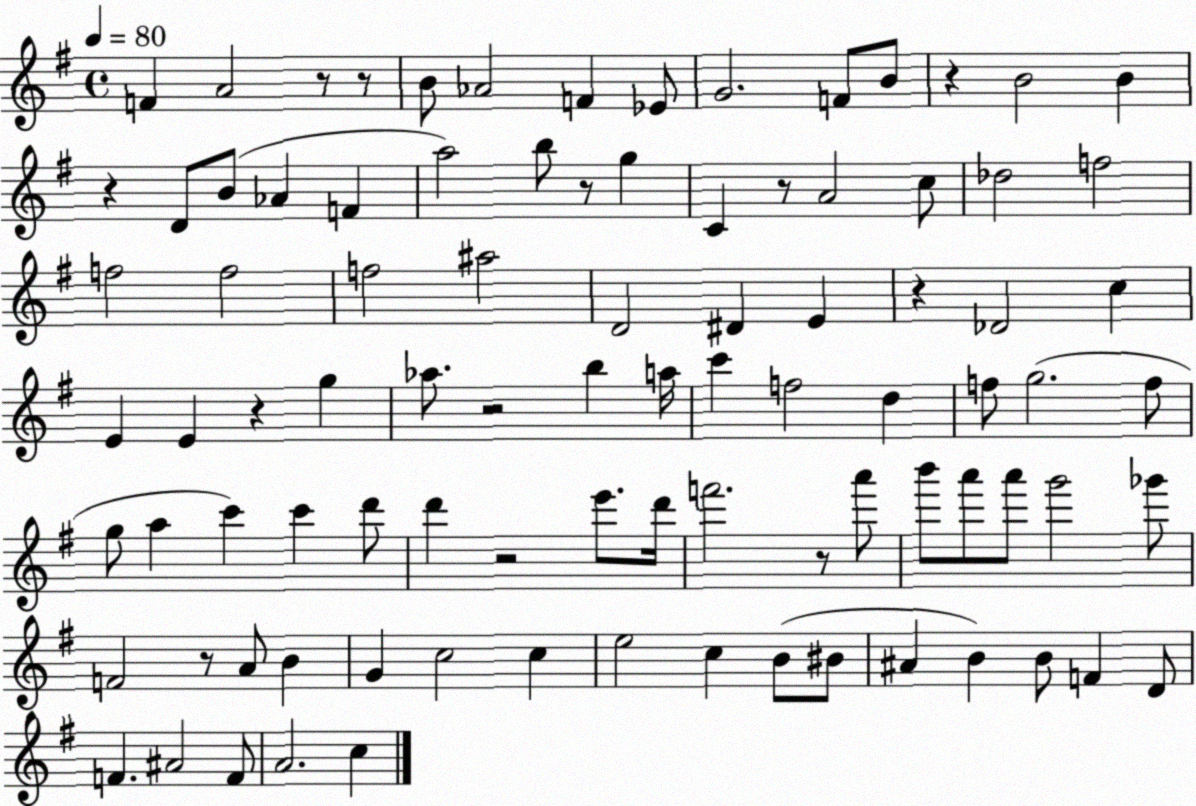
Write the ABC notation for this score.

X:1
T:
M:C
L:1/8
Q:1/4=80
K:G
=F2 A4 z z | B _A4 =F2 _E | G6 =F B | z2 B4 B2 |
z2 D (B _A2 =F2 | a4) b z g2 | C2 z A4 c | _d4 =f4 |
=f4 =f4 | =f4 ^a4 | D4 ^D2 E2 | z2 _D4 c2 |
E2 E2 z2 g2 | _a3/2 z4 b2 =a/2 | c'2 =f4 d2 | =f (g6 =f |
g a2 c'2) c'2 d' | d'2 z4 e'3/2 d'/2 | =f'6 z a' | b' a' a' g'4 _g' |
=F4 z A B2 | G2 c4 c2 | e4 c2 (B ^B | ^A2 B2) B =F2 D |
=F3 ^A4 =F | A6 c2 |]